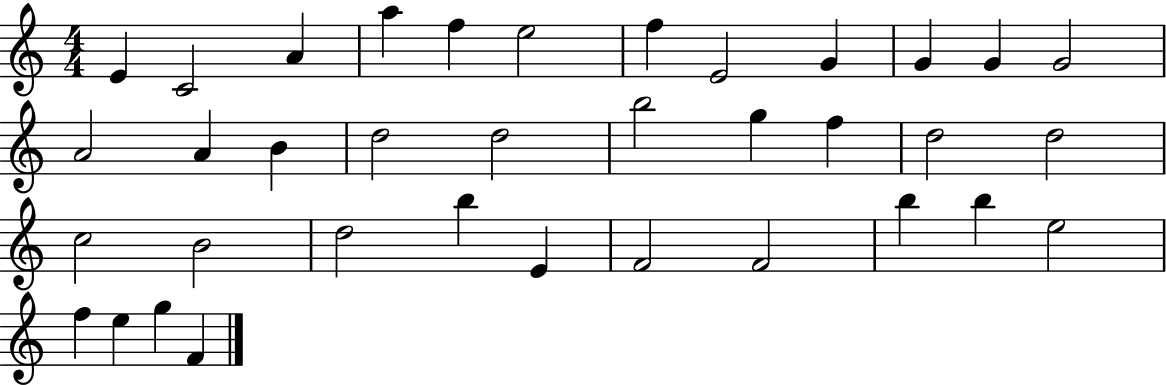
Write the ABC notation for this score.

X:1
T:
M:4/4
L:1/8
K:C
E2 C4 A2 | a2 f2 e4 | f2 E4 G2 | G2 G2 G4 |
A4 A2 B2 | d4 d4 | b4 g2 f2 | d4 d4 |
c4 B4 | d4 b2 E2 | F4 F4 | b2 b2 e4 |
f2 e2 g2 F2 |]